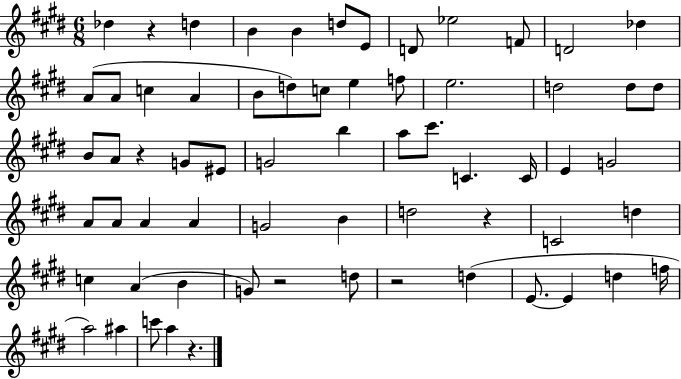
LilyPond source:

{
  \clef treble
  \numericTimeSignature
  \time 6/8
  \key e \major
  des''4 r4 d''4 | b'4 b'4 d''8 e'8 | d'8 ees''2 f'8 | d'2 des''4 | \break a'8( a'8 c''4 a'4 | b'8 d''8) c''8 e''4 f''8 | e''2. | d''2 d''8 d''8 | \break b'8 a'8 r4 g'8 eis'8 | g'2 b''4 | a''8 cis'''8. c'4. c'16 | e'4 g'2 | \break a'8 a'8 a'4 a'4 | g'2 b'4 | d''2 r4 | c'2 d''4 | \break c''4 a'4( b'4 | g'8) r2 d''8 | r2 d''4( | e'8.~ e'4 d''4 f''16 | \break a''2) ais''4 | c'''8 a''4 r4. | \bar "|."
}